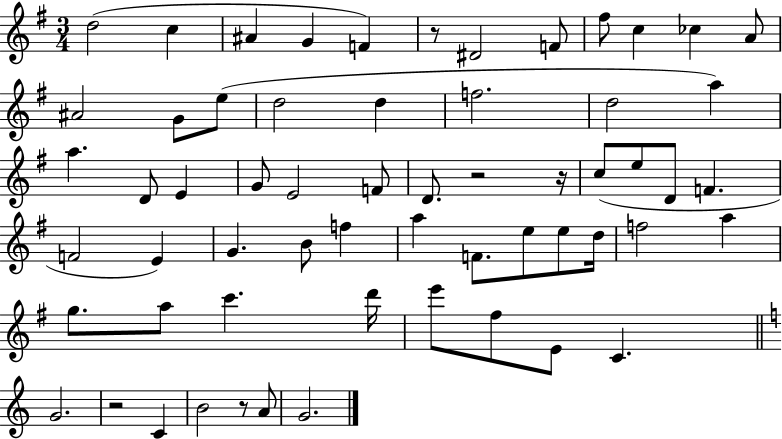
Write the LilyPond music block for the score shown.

{
  \clef treble
  \numericTimeSignature
  \time 3/4
  \key g \major
  d''2( c''4 | ais'4 g'4 f'4) | r8 dis'2 f'8 | fis''8 c''4 ces''4 a'8 | \break ais'2 g'8 e''8( | d''2 d''4 | f''2. | d''2 a''4) | \break a''4. d'8 e'4 | g'8 e'2 f'8 | d'8. r2 r16 | c''8( e''8 d'8 f'4. | \break f'2 e'4) | g'4. b'8 f''4 | a''4 f'8. e''8 e''8 d''16 | f''2 a''4 | \break g''8. a''8 c'''4. d'''16 | e'''8 fis''8 e'8 c'4. | \bar "||" \break \key c \major g'2. | r2 c'4 | b'2 r8 a'8 | g'2. | \break \bar "|."
}